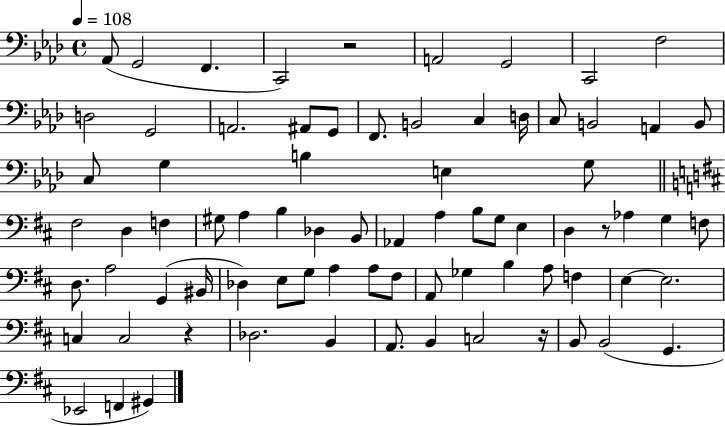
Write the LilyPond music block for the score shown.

{
  \clef bass
  \time 4/4
  \defaultTimeSignature
  \key aes \major
  \tempo 4 = 108
  aes,8( g,2 f,4. | c,2) r2 | a,2 g,2 | c,2 f2 | \break d2 g,2 | a,2. ais,8 g,8 | f,8. b,2 c4 d16 | c8 b,2 a,4 b,8 | \break c8 g4 b4 e4 g8 | \bar "||" \break \key b \minor fis2 d4 f4 | gis8 a4 b4 des4 b,8 | aes,4 a4 b8 g8 e4 | d4 r8 aes4 g4 f8 | \break d8. a2 g,4( bis,16 | des4) e8 g8 a4 a8 fis8 | a,8 ges4 b4 a8 f4 | e4~ e2. | \break c4 c2 r4 | des2. b,4 | a,8. b,4 c2 r16 | b,8 b,2( g,4. | \break ees,2 f,4 gis,4) | \bar "|."
}